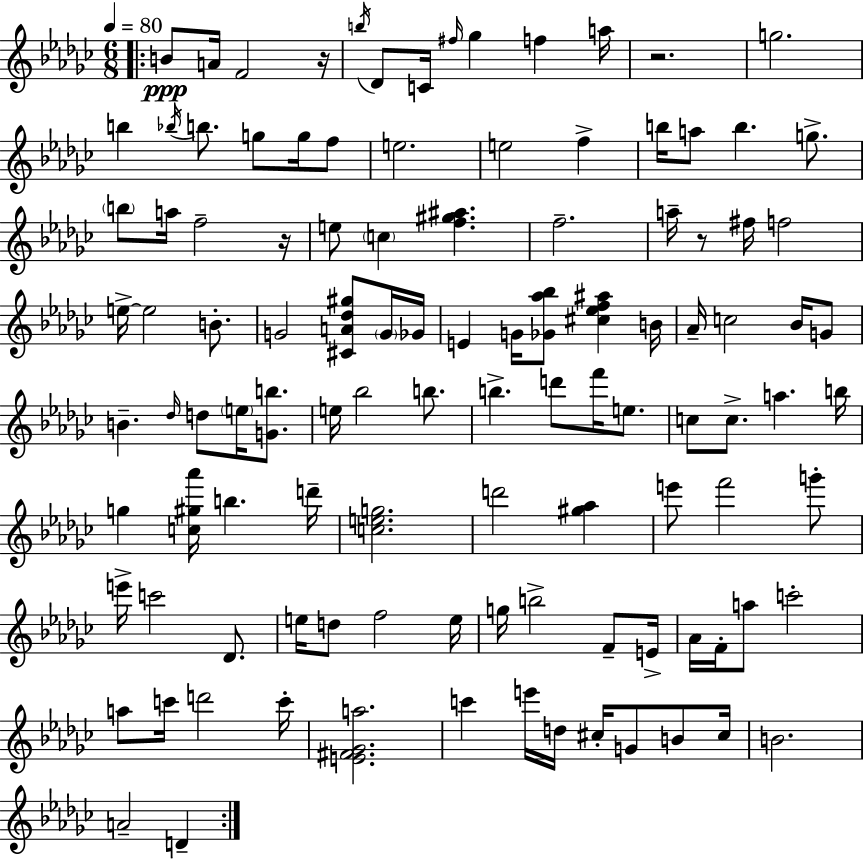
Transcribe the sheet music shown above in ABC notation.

X:1
T:
M:6/8
L:1/8
Q:1/4=80
K:Ebm
|: !ppp!=B =A/2 F4 z/2 | {/=b/2} D =C/2 {^f/2} g2 =f2 =a/2 | z6 | =g6 |
=b2 {/_b/2} =b3/2 =g =g/2 f | =e6 | =e4 !accent!f2 | =b/2 =a =b3 !accent!=g3/2 |
=b =a/2 !tenuto!f4 z/2 | =e =c2 [f^g^a]3 | !tenuto!f6 | !tenuto!=a/2 z ^f/2 =f4 |
!accent!=e/2- =e4 .=B3/2 | =G4 [^C=Ad^g] =G/2 _G/2 | =E2 =G/2 [_Gab] [^c_ef^a]2 =B/2 | !tenuto!A/2 =c4 B/2 =G |
!tenuto!=B3 {d/2} =d =e/2 [=G=b]3/2 | =e/2 b4 =b3/2 | !accent!=b3 =d' f'/2 =e3/2 | =c !accent!=c3/2 =a3 =b/2 |
=g2 [=c^ga']/2 =b3 !tenuto!=d'/2 | [=c=e=g]6 | =d'4 [^ga]2 | =e' f'4 .=g' |
!accent!=e'/2 =c'4 D3/2 | =e/2 =d f4 =e/2 | =g/2 !accent!=b4 !tenuto!F !accent!=E/2 | A/2 .F/2 =a .=c'4 |
=a =c'/2 =d'4 .=c'/2 | [=E^FG=a]6 | =c'2 =e'/2 =d/2 .^c/2 =G =B ^c/2 | =B6 |
!tenuto!=A4 !tenuto!=D2 :|